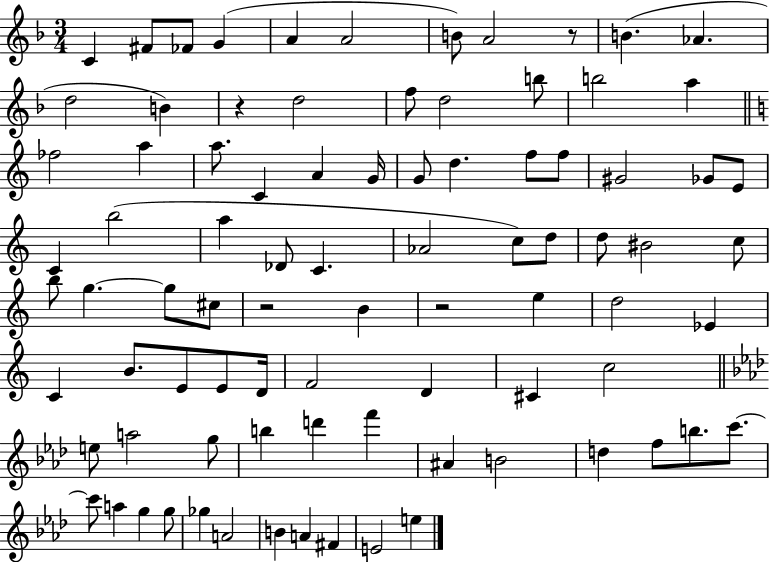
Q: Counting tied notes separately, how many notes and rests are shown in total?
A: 86